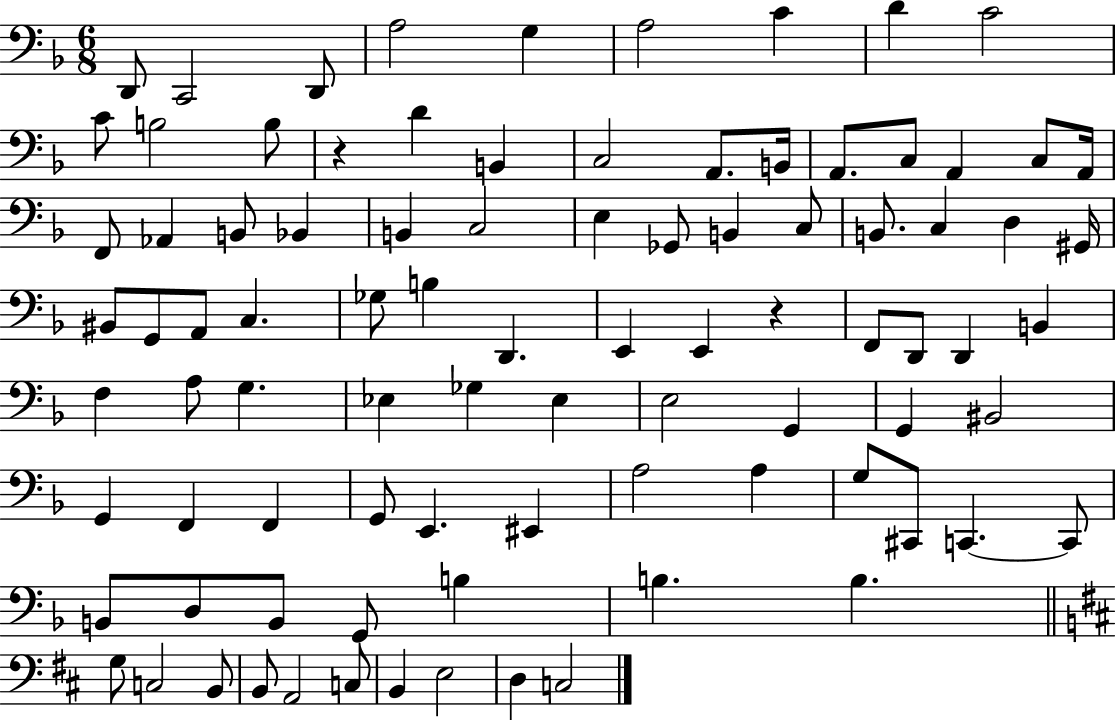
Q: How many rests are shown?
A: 2